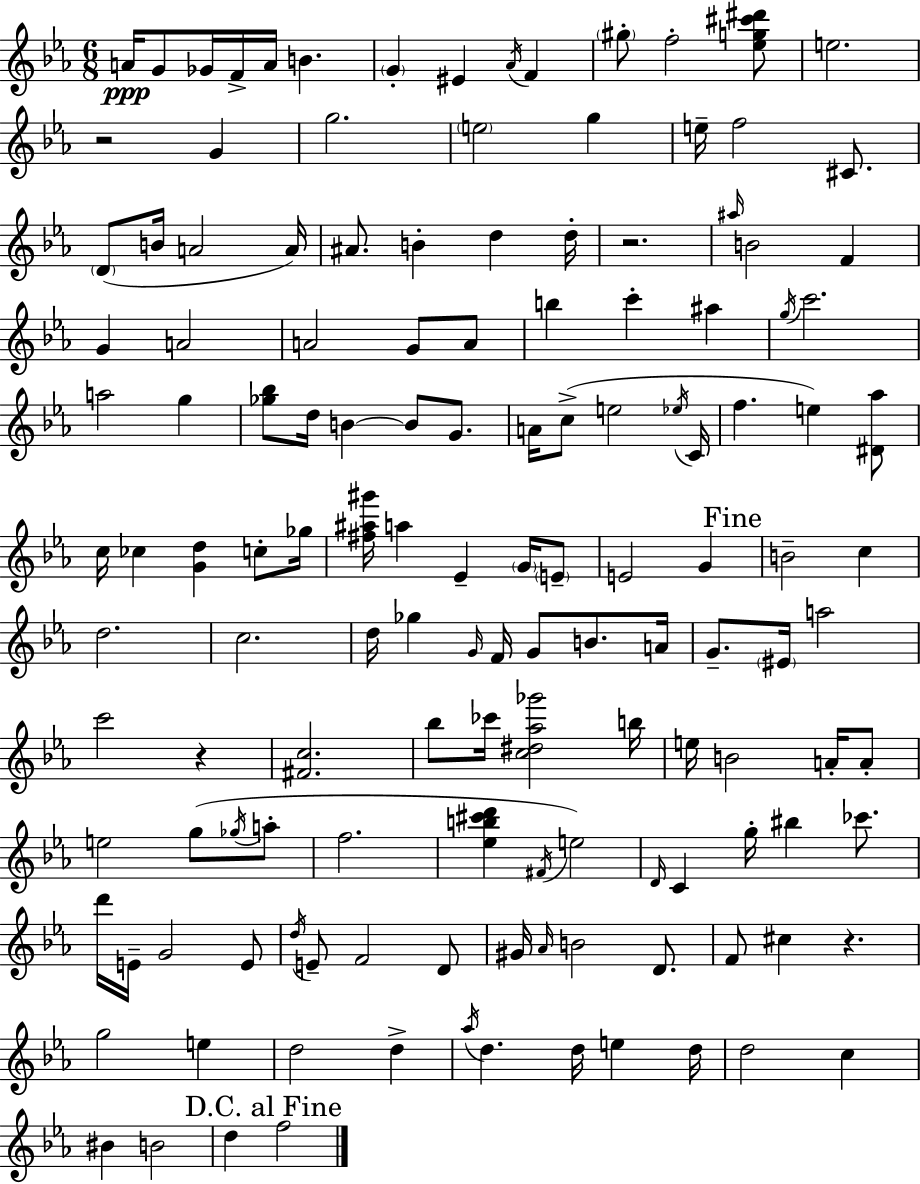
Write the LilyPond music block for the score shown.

{
  \clef treble
  \numericTimeSignature
  \time 6/8
  \key c \minor
  a'16\ppp g'8 ges'16 f'16-> a'16 b'4. | \parenthesize g'4-. eis'4 \acciaccatura { aes'16 } f'4 | \parenthesize gis''8-. f''2-. <ees'' g'' cis''' dis'''>8 | e''2. | \break r2 g'4 | g''2. | \parenthesize e''2 g''4 | e''16-- f''2 cis'8. | \break \parenthesize d'8( b'16 a'2 a'16) | ais'8. b'4-. d''4 d''16-. | r2. | \grace { ais''16 } b'2 f'4 | \break g'4 a'2 | a'2 g'8 a'8 | b''4 c'''4-. ais''4 | \acciaccatura { g''16 } c'''2. | \break a''2 g''4 | <ges'' bes''>8 d''16 b'4~ b'8 g'8. | a'16 c''8->( e''2 \acciaccatura { ees''16 } c'16 | f''4. e''4) <dis' aes''>8 | \break c''16 ces''4 <g' d''>4 c''8-. ges''16 | <fis'' ais'' gis'''>16 a''4 ees'4-- \parenthesize g'16 \parenthesize e'8-- | e'2 g'4 | \once \override Score.RehearsalMark.break-visibility = #begin-of-line-invisible \once \override Score.RehearsalMark.self-alignment-X = #RIGHT \mark "Fine" b'2-- c''4 | \break d''2. | c''2. | d''16 ges''4 \grace { g'16 } f'16 g'8 b'8. a'16 | g'8.-- \parenthesize eis'16 a''2 | \break c'''2 r4 | <fis' c''>2. | bes''8 ces'''16 <c'' dis'' aes'' ges'''>2 b''16 | e''16 b'2 a'16-. a'8-. | \break e''2 g''8( \acciaccatura { ges''16 } a''8-. | f''2. | <ees'' b'' cis''' d'''>4 \acciaccatura { fis'16 }) e''2 | \grace { d'16 } c'4 g''16-. bis''4 ces'''8. | \break d'''16 e'16-- g'2 e'8 | \acciaccatura { d''16 } e'8-- f'2 d'8 | gis'16 \grace { aes'16 } b'2 d'8. | f'8 cis''4 r4. | \break g''2 e''4 | d''2 d''4-> | \acciaccatura { aes''16 } d''4. d''16 e''4 d''16 | d''2 c''4 | \break bis'4 b'2 | d''4 f''2 | \once \override Score.RehearsalMark.break-visibility = #begin-of-line-invisible \once \override Score.RehearsalMark.self-alignment-X = #RIGHT \mark "D.C. al Fine" \bar "|."
}